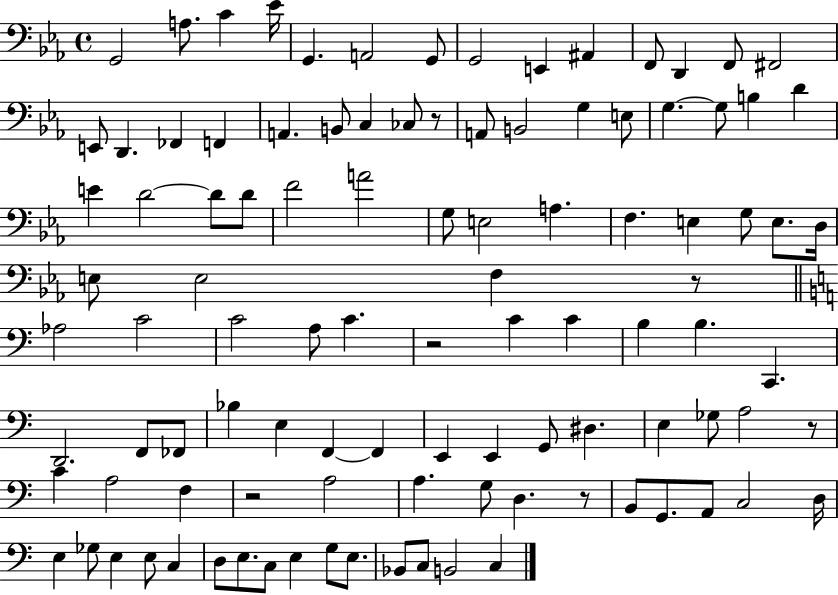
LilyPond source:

{
  \clef bass
  \time 4/4
  \defaultTimeSignature
  \key ees \major
  g,2 a8. c'4 ees'16 | g,4. a,2 g,8 | g,2 e,4 ais,4 | f,8 d,4 f,8 fis,2 | \break e,8 d,4. fes,4 f,4 | a,4. b,8 c4 ces8 r8 | a,8 b,2 g4 e8 | g4.~ g8 b4 d'4 | \break e'4 d'2~ d'8 d'8 | f'2 a'2 | g8 e2 a4. | f4. e4 g8 e8. d16 | \break e8 e2 f4 r8 | \bar "||" \break \key a \minor aes2 c'2 | c'2 a8 c'4. | r2 c'4 c'4 | b4 b4. c,4. | \break d,2. f,8 fes,8 | bes4 e4 f,4~ f,4 | e,4 e,4 g,8 dis4. | e4 ges8 a2 r8 | \break c'4 a2 f4 | r2 a2 | a4. g8 d4. r8 | b,8 g,8. a,8 c2 d16 | \break e4 ges8 e4 e8 c4 | d8 e8. c8 e4 g8 e8. | bes,8 c8 b,2 c4 | \bar "|."
}